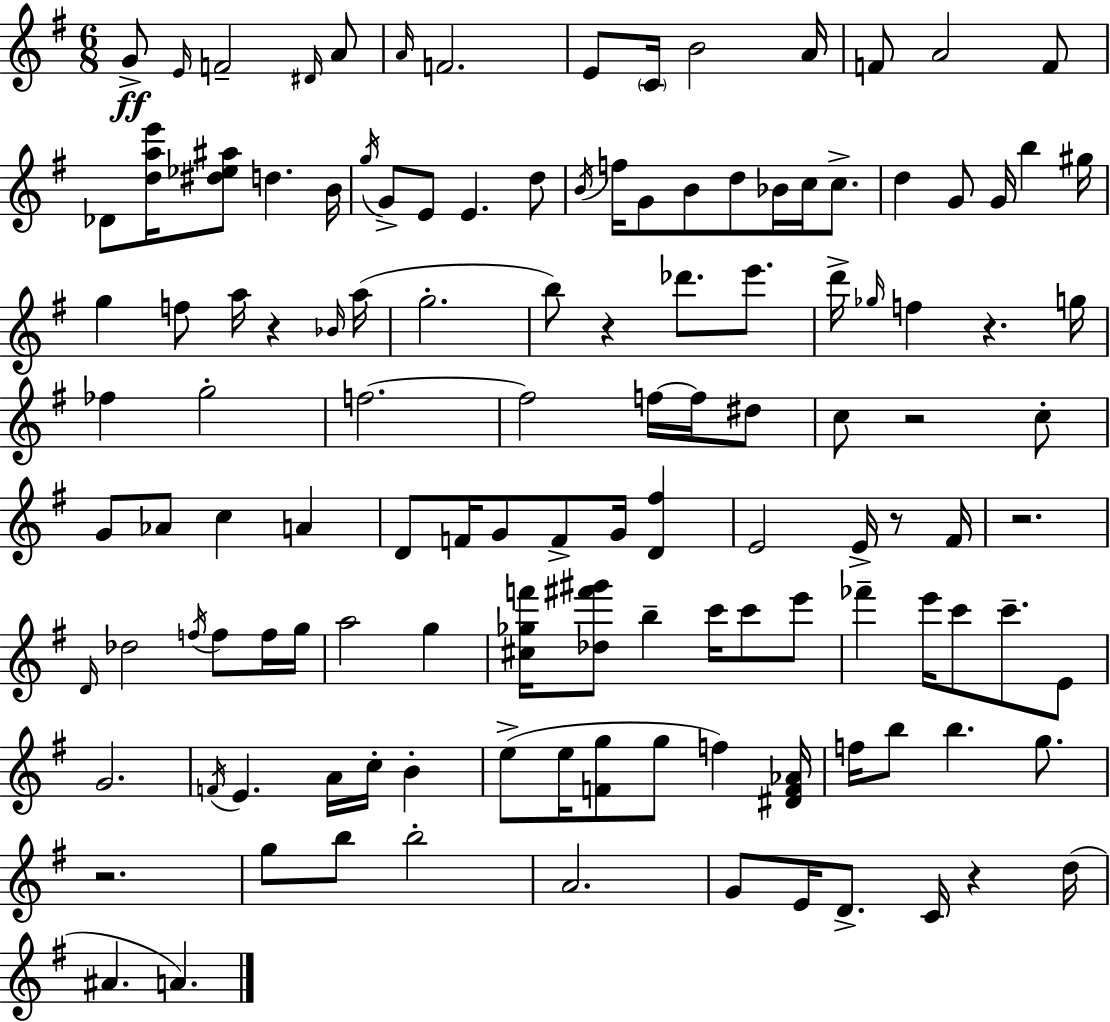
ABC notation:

X:1
T:
M:6/8
L:1/8
K:G
!ff!!accent!G {E/2} !tenuto!=F4 {^D/2} A | {A/2} =F6 | E C/2 B4 A/2 | =F A4 =F |
_D [=dae']/2 [^d_e^a] =d3 B/2 | {/g/2} !accent!G E E3 d | {/B/2} =f/2 G B d _B/2 c/2 !accent!c3/2 | d2 G G/2 b2 ^g/2 |
g2 =f a/2 z2 {_B/2} (a/2 | .g6 | b) z2 _d'3/2 e'3/2 | !accent!d'/2 {_g/2} =f2 z3 =g/2 |
_f2 .g4 | =f6- | =f4 =f/2- =f/2 ^d | c z4 .c |
G _A c2 =A2 | D =F/2 G !accent!=F G/2 [D^f]2 | E4 !accent!E/2 z F/2 | z6 |
{D/2} _d4 {/=f/2} =f =f/2 g/2 | a4 g2 | [^c_g=f']/2 [_d^f'^g'] !tenuto!b2 =c'/2 =c' e' | !tenuto!_f'2 e'/2 c' !tenuto!c'3/2 E |
G6 | {/=F/2} E3 A/2 .c/2 .B2 | (!accent!e e/2 [=Fg] g =f2) [^D=F_A]/2 | =f/2 b b3 g3/2 |
z6 | g b .b4 | A6 | G E/2 !accent!D3/2 C/2 z2 (d/2 |
^A3 =A3) |]